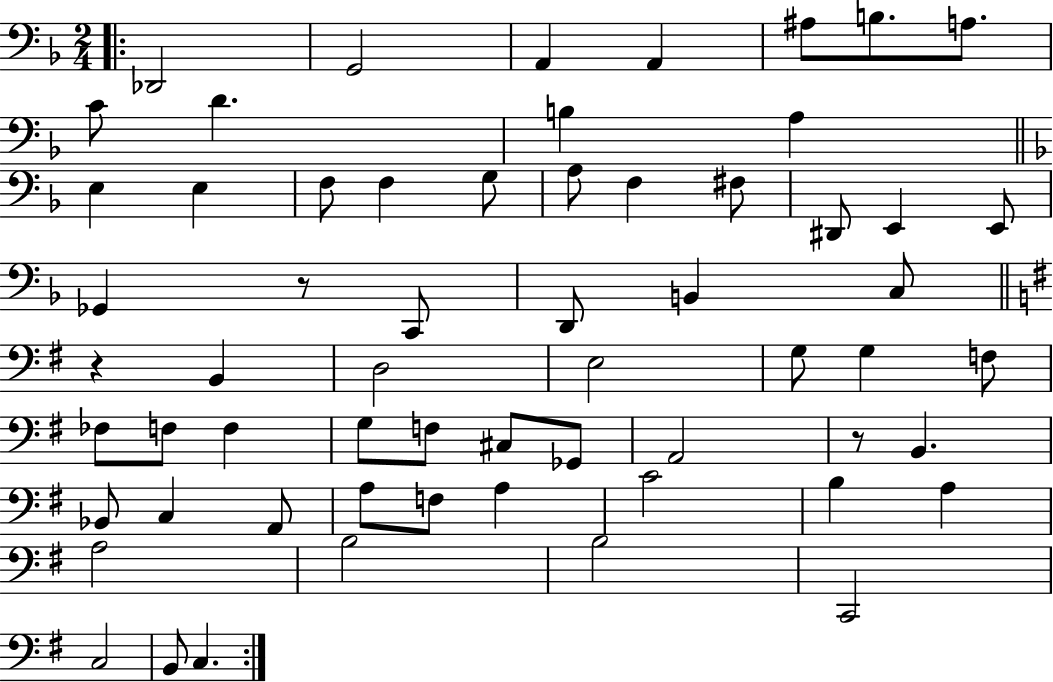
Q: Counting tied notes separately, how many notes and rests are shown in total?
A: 61